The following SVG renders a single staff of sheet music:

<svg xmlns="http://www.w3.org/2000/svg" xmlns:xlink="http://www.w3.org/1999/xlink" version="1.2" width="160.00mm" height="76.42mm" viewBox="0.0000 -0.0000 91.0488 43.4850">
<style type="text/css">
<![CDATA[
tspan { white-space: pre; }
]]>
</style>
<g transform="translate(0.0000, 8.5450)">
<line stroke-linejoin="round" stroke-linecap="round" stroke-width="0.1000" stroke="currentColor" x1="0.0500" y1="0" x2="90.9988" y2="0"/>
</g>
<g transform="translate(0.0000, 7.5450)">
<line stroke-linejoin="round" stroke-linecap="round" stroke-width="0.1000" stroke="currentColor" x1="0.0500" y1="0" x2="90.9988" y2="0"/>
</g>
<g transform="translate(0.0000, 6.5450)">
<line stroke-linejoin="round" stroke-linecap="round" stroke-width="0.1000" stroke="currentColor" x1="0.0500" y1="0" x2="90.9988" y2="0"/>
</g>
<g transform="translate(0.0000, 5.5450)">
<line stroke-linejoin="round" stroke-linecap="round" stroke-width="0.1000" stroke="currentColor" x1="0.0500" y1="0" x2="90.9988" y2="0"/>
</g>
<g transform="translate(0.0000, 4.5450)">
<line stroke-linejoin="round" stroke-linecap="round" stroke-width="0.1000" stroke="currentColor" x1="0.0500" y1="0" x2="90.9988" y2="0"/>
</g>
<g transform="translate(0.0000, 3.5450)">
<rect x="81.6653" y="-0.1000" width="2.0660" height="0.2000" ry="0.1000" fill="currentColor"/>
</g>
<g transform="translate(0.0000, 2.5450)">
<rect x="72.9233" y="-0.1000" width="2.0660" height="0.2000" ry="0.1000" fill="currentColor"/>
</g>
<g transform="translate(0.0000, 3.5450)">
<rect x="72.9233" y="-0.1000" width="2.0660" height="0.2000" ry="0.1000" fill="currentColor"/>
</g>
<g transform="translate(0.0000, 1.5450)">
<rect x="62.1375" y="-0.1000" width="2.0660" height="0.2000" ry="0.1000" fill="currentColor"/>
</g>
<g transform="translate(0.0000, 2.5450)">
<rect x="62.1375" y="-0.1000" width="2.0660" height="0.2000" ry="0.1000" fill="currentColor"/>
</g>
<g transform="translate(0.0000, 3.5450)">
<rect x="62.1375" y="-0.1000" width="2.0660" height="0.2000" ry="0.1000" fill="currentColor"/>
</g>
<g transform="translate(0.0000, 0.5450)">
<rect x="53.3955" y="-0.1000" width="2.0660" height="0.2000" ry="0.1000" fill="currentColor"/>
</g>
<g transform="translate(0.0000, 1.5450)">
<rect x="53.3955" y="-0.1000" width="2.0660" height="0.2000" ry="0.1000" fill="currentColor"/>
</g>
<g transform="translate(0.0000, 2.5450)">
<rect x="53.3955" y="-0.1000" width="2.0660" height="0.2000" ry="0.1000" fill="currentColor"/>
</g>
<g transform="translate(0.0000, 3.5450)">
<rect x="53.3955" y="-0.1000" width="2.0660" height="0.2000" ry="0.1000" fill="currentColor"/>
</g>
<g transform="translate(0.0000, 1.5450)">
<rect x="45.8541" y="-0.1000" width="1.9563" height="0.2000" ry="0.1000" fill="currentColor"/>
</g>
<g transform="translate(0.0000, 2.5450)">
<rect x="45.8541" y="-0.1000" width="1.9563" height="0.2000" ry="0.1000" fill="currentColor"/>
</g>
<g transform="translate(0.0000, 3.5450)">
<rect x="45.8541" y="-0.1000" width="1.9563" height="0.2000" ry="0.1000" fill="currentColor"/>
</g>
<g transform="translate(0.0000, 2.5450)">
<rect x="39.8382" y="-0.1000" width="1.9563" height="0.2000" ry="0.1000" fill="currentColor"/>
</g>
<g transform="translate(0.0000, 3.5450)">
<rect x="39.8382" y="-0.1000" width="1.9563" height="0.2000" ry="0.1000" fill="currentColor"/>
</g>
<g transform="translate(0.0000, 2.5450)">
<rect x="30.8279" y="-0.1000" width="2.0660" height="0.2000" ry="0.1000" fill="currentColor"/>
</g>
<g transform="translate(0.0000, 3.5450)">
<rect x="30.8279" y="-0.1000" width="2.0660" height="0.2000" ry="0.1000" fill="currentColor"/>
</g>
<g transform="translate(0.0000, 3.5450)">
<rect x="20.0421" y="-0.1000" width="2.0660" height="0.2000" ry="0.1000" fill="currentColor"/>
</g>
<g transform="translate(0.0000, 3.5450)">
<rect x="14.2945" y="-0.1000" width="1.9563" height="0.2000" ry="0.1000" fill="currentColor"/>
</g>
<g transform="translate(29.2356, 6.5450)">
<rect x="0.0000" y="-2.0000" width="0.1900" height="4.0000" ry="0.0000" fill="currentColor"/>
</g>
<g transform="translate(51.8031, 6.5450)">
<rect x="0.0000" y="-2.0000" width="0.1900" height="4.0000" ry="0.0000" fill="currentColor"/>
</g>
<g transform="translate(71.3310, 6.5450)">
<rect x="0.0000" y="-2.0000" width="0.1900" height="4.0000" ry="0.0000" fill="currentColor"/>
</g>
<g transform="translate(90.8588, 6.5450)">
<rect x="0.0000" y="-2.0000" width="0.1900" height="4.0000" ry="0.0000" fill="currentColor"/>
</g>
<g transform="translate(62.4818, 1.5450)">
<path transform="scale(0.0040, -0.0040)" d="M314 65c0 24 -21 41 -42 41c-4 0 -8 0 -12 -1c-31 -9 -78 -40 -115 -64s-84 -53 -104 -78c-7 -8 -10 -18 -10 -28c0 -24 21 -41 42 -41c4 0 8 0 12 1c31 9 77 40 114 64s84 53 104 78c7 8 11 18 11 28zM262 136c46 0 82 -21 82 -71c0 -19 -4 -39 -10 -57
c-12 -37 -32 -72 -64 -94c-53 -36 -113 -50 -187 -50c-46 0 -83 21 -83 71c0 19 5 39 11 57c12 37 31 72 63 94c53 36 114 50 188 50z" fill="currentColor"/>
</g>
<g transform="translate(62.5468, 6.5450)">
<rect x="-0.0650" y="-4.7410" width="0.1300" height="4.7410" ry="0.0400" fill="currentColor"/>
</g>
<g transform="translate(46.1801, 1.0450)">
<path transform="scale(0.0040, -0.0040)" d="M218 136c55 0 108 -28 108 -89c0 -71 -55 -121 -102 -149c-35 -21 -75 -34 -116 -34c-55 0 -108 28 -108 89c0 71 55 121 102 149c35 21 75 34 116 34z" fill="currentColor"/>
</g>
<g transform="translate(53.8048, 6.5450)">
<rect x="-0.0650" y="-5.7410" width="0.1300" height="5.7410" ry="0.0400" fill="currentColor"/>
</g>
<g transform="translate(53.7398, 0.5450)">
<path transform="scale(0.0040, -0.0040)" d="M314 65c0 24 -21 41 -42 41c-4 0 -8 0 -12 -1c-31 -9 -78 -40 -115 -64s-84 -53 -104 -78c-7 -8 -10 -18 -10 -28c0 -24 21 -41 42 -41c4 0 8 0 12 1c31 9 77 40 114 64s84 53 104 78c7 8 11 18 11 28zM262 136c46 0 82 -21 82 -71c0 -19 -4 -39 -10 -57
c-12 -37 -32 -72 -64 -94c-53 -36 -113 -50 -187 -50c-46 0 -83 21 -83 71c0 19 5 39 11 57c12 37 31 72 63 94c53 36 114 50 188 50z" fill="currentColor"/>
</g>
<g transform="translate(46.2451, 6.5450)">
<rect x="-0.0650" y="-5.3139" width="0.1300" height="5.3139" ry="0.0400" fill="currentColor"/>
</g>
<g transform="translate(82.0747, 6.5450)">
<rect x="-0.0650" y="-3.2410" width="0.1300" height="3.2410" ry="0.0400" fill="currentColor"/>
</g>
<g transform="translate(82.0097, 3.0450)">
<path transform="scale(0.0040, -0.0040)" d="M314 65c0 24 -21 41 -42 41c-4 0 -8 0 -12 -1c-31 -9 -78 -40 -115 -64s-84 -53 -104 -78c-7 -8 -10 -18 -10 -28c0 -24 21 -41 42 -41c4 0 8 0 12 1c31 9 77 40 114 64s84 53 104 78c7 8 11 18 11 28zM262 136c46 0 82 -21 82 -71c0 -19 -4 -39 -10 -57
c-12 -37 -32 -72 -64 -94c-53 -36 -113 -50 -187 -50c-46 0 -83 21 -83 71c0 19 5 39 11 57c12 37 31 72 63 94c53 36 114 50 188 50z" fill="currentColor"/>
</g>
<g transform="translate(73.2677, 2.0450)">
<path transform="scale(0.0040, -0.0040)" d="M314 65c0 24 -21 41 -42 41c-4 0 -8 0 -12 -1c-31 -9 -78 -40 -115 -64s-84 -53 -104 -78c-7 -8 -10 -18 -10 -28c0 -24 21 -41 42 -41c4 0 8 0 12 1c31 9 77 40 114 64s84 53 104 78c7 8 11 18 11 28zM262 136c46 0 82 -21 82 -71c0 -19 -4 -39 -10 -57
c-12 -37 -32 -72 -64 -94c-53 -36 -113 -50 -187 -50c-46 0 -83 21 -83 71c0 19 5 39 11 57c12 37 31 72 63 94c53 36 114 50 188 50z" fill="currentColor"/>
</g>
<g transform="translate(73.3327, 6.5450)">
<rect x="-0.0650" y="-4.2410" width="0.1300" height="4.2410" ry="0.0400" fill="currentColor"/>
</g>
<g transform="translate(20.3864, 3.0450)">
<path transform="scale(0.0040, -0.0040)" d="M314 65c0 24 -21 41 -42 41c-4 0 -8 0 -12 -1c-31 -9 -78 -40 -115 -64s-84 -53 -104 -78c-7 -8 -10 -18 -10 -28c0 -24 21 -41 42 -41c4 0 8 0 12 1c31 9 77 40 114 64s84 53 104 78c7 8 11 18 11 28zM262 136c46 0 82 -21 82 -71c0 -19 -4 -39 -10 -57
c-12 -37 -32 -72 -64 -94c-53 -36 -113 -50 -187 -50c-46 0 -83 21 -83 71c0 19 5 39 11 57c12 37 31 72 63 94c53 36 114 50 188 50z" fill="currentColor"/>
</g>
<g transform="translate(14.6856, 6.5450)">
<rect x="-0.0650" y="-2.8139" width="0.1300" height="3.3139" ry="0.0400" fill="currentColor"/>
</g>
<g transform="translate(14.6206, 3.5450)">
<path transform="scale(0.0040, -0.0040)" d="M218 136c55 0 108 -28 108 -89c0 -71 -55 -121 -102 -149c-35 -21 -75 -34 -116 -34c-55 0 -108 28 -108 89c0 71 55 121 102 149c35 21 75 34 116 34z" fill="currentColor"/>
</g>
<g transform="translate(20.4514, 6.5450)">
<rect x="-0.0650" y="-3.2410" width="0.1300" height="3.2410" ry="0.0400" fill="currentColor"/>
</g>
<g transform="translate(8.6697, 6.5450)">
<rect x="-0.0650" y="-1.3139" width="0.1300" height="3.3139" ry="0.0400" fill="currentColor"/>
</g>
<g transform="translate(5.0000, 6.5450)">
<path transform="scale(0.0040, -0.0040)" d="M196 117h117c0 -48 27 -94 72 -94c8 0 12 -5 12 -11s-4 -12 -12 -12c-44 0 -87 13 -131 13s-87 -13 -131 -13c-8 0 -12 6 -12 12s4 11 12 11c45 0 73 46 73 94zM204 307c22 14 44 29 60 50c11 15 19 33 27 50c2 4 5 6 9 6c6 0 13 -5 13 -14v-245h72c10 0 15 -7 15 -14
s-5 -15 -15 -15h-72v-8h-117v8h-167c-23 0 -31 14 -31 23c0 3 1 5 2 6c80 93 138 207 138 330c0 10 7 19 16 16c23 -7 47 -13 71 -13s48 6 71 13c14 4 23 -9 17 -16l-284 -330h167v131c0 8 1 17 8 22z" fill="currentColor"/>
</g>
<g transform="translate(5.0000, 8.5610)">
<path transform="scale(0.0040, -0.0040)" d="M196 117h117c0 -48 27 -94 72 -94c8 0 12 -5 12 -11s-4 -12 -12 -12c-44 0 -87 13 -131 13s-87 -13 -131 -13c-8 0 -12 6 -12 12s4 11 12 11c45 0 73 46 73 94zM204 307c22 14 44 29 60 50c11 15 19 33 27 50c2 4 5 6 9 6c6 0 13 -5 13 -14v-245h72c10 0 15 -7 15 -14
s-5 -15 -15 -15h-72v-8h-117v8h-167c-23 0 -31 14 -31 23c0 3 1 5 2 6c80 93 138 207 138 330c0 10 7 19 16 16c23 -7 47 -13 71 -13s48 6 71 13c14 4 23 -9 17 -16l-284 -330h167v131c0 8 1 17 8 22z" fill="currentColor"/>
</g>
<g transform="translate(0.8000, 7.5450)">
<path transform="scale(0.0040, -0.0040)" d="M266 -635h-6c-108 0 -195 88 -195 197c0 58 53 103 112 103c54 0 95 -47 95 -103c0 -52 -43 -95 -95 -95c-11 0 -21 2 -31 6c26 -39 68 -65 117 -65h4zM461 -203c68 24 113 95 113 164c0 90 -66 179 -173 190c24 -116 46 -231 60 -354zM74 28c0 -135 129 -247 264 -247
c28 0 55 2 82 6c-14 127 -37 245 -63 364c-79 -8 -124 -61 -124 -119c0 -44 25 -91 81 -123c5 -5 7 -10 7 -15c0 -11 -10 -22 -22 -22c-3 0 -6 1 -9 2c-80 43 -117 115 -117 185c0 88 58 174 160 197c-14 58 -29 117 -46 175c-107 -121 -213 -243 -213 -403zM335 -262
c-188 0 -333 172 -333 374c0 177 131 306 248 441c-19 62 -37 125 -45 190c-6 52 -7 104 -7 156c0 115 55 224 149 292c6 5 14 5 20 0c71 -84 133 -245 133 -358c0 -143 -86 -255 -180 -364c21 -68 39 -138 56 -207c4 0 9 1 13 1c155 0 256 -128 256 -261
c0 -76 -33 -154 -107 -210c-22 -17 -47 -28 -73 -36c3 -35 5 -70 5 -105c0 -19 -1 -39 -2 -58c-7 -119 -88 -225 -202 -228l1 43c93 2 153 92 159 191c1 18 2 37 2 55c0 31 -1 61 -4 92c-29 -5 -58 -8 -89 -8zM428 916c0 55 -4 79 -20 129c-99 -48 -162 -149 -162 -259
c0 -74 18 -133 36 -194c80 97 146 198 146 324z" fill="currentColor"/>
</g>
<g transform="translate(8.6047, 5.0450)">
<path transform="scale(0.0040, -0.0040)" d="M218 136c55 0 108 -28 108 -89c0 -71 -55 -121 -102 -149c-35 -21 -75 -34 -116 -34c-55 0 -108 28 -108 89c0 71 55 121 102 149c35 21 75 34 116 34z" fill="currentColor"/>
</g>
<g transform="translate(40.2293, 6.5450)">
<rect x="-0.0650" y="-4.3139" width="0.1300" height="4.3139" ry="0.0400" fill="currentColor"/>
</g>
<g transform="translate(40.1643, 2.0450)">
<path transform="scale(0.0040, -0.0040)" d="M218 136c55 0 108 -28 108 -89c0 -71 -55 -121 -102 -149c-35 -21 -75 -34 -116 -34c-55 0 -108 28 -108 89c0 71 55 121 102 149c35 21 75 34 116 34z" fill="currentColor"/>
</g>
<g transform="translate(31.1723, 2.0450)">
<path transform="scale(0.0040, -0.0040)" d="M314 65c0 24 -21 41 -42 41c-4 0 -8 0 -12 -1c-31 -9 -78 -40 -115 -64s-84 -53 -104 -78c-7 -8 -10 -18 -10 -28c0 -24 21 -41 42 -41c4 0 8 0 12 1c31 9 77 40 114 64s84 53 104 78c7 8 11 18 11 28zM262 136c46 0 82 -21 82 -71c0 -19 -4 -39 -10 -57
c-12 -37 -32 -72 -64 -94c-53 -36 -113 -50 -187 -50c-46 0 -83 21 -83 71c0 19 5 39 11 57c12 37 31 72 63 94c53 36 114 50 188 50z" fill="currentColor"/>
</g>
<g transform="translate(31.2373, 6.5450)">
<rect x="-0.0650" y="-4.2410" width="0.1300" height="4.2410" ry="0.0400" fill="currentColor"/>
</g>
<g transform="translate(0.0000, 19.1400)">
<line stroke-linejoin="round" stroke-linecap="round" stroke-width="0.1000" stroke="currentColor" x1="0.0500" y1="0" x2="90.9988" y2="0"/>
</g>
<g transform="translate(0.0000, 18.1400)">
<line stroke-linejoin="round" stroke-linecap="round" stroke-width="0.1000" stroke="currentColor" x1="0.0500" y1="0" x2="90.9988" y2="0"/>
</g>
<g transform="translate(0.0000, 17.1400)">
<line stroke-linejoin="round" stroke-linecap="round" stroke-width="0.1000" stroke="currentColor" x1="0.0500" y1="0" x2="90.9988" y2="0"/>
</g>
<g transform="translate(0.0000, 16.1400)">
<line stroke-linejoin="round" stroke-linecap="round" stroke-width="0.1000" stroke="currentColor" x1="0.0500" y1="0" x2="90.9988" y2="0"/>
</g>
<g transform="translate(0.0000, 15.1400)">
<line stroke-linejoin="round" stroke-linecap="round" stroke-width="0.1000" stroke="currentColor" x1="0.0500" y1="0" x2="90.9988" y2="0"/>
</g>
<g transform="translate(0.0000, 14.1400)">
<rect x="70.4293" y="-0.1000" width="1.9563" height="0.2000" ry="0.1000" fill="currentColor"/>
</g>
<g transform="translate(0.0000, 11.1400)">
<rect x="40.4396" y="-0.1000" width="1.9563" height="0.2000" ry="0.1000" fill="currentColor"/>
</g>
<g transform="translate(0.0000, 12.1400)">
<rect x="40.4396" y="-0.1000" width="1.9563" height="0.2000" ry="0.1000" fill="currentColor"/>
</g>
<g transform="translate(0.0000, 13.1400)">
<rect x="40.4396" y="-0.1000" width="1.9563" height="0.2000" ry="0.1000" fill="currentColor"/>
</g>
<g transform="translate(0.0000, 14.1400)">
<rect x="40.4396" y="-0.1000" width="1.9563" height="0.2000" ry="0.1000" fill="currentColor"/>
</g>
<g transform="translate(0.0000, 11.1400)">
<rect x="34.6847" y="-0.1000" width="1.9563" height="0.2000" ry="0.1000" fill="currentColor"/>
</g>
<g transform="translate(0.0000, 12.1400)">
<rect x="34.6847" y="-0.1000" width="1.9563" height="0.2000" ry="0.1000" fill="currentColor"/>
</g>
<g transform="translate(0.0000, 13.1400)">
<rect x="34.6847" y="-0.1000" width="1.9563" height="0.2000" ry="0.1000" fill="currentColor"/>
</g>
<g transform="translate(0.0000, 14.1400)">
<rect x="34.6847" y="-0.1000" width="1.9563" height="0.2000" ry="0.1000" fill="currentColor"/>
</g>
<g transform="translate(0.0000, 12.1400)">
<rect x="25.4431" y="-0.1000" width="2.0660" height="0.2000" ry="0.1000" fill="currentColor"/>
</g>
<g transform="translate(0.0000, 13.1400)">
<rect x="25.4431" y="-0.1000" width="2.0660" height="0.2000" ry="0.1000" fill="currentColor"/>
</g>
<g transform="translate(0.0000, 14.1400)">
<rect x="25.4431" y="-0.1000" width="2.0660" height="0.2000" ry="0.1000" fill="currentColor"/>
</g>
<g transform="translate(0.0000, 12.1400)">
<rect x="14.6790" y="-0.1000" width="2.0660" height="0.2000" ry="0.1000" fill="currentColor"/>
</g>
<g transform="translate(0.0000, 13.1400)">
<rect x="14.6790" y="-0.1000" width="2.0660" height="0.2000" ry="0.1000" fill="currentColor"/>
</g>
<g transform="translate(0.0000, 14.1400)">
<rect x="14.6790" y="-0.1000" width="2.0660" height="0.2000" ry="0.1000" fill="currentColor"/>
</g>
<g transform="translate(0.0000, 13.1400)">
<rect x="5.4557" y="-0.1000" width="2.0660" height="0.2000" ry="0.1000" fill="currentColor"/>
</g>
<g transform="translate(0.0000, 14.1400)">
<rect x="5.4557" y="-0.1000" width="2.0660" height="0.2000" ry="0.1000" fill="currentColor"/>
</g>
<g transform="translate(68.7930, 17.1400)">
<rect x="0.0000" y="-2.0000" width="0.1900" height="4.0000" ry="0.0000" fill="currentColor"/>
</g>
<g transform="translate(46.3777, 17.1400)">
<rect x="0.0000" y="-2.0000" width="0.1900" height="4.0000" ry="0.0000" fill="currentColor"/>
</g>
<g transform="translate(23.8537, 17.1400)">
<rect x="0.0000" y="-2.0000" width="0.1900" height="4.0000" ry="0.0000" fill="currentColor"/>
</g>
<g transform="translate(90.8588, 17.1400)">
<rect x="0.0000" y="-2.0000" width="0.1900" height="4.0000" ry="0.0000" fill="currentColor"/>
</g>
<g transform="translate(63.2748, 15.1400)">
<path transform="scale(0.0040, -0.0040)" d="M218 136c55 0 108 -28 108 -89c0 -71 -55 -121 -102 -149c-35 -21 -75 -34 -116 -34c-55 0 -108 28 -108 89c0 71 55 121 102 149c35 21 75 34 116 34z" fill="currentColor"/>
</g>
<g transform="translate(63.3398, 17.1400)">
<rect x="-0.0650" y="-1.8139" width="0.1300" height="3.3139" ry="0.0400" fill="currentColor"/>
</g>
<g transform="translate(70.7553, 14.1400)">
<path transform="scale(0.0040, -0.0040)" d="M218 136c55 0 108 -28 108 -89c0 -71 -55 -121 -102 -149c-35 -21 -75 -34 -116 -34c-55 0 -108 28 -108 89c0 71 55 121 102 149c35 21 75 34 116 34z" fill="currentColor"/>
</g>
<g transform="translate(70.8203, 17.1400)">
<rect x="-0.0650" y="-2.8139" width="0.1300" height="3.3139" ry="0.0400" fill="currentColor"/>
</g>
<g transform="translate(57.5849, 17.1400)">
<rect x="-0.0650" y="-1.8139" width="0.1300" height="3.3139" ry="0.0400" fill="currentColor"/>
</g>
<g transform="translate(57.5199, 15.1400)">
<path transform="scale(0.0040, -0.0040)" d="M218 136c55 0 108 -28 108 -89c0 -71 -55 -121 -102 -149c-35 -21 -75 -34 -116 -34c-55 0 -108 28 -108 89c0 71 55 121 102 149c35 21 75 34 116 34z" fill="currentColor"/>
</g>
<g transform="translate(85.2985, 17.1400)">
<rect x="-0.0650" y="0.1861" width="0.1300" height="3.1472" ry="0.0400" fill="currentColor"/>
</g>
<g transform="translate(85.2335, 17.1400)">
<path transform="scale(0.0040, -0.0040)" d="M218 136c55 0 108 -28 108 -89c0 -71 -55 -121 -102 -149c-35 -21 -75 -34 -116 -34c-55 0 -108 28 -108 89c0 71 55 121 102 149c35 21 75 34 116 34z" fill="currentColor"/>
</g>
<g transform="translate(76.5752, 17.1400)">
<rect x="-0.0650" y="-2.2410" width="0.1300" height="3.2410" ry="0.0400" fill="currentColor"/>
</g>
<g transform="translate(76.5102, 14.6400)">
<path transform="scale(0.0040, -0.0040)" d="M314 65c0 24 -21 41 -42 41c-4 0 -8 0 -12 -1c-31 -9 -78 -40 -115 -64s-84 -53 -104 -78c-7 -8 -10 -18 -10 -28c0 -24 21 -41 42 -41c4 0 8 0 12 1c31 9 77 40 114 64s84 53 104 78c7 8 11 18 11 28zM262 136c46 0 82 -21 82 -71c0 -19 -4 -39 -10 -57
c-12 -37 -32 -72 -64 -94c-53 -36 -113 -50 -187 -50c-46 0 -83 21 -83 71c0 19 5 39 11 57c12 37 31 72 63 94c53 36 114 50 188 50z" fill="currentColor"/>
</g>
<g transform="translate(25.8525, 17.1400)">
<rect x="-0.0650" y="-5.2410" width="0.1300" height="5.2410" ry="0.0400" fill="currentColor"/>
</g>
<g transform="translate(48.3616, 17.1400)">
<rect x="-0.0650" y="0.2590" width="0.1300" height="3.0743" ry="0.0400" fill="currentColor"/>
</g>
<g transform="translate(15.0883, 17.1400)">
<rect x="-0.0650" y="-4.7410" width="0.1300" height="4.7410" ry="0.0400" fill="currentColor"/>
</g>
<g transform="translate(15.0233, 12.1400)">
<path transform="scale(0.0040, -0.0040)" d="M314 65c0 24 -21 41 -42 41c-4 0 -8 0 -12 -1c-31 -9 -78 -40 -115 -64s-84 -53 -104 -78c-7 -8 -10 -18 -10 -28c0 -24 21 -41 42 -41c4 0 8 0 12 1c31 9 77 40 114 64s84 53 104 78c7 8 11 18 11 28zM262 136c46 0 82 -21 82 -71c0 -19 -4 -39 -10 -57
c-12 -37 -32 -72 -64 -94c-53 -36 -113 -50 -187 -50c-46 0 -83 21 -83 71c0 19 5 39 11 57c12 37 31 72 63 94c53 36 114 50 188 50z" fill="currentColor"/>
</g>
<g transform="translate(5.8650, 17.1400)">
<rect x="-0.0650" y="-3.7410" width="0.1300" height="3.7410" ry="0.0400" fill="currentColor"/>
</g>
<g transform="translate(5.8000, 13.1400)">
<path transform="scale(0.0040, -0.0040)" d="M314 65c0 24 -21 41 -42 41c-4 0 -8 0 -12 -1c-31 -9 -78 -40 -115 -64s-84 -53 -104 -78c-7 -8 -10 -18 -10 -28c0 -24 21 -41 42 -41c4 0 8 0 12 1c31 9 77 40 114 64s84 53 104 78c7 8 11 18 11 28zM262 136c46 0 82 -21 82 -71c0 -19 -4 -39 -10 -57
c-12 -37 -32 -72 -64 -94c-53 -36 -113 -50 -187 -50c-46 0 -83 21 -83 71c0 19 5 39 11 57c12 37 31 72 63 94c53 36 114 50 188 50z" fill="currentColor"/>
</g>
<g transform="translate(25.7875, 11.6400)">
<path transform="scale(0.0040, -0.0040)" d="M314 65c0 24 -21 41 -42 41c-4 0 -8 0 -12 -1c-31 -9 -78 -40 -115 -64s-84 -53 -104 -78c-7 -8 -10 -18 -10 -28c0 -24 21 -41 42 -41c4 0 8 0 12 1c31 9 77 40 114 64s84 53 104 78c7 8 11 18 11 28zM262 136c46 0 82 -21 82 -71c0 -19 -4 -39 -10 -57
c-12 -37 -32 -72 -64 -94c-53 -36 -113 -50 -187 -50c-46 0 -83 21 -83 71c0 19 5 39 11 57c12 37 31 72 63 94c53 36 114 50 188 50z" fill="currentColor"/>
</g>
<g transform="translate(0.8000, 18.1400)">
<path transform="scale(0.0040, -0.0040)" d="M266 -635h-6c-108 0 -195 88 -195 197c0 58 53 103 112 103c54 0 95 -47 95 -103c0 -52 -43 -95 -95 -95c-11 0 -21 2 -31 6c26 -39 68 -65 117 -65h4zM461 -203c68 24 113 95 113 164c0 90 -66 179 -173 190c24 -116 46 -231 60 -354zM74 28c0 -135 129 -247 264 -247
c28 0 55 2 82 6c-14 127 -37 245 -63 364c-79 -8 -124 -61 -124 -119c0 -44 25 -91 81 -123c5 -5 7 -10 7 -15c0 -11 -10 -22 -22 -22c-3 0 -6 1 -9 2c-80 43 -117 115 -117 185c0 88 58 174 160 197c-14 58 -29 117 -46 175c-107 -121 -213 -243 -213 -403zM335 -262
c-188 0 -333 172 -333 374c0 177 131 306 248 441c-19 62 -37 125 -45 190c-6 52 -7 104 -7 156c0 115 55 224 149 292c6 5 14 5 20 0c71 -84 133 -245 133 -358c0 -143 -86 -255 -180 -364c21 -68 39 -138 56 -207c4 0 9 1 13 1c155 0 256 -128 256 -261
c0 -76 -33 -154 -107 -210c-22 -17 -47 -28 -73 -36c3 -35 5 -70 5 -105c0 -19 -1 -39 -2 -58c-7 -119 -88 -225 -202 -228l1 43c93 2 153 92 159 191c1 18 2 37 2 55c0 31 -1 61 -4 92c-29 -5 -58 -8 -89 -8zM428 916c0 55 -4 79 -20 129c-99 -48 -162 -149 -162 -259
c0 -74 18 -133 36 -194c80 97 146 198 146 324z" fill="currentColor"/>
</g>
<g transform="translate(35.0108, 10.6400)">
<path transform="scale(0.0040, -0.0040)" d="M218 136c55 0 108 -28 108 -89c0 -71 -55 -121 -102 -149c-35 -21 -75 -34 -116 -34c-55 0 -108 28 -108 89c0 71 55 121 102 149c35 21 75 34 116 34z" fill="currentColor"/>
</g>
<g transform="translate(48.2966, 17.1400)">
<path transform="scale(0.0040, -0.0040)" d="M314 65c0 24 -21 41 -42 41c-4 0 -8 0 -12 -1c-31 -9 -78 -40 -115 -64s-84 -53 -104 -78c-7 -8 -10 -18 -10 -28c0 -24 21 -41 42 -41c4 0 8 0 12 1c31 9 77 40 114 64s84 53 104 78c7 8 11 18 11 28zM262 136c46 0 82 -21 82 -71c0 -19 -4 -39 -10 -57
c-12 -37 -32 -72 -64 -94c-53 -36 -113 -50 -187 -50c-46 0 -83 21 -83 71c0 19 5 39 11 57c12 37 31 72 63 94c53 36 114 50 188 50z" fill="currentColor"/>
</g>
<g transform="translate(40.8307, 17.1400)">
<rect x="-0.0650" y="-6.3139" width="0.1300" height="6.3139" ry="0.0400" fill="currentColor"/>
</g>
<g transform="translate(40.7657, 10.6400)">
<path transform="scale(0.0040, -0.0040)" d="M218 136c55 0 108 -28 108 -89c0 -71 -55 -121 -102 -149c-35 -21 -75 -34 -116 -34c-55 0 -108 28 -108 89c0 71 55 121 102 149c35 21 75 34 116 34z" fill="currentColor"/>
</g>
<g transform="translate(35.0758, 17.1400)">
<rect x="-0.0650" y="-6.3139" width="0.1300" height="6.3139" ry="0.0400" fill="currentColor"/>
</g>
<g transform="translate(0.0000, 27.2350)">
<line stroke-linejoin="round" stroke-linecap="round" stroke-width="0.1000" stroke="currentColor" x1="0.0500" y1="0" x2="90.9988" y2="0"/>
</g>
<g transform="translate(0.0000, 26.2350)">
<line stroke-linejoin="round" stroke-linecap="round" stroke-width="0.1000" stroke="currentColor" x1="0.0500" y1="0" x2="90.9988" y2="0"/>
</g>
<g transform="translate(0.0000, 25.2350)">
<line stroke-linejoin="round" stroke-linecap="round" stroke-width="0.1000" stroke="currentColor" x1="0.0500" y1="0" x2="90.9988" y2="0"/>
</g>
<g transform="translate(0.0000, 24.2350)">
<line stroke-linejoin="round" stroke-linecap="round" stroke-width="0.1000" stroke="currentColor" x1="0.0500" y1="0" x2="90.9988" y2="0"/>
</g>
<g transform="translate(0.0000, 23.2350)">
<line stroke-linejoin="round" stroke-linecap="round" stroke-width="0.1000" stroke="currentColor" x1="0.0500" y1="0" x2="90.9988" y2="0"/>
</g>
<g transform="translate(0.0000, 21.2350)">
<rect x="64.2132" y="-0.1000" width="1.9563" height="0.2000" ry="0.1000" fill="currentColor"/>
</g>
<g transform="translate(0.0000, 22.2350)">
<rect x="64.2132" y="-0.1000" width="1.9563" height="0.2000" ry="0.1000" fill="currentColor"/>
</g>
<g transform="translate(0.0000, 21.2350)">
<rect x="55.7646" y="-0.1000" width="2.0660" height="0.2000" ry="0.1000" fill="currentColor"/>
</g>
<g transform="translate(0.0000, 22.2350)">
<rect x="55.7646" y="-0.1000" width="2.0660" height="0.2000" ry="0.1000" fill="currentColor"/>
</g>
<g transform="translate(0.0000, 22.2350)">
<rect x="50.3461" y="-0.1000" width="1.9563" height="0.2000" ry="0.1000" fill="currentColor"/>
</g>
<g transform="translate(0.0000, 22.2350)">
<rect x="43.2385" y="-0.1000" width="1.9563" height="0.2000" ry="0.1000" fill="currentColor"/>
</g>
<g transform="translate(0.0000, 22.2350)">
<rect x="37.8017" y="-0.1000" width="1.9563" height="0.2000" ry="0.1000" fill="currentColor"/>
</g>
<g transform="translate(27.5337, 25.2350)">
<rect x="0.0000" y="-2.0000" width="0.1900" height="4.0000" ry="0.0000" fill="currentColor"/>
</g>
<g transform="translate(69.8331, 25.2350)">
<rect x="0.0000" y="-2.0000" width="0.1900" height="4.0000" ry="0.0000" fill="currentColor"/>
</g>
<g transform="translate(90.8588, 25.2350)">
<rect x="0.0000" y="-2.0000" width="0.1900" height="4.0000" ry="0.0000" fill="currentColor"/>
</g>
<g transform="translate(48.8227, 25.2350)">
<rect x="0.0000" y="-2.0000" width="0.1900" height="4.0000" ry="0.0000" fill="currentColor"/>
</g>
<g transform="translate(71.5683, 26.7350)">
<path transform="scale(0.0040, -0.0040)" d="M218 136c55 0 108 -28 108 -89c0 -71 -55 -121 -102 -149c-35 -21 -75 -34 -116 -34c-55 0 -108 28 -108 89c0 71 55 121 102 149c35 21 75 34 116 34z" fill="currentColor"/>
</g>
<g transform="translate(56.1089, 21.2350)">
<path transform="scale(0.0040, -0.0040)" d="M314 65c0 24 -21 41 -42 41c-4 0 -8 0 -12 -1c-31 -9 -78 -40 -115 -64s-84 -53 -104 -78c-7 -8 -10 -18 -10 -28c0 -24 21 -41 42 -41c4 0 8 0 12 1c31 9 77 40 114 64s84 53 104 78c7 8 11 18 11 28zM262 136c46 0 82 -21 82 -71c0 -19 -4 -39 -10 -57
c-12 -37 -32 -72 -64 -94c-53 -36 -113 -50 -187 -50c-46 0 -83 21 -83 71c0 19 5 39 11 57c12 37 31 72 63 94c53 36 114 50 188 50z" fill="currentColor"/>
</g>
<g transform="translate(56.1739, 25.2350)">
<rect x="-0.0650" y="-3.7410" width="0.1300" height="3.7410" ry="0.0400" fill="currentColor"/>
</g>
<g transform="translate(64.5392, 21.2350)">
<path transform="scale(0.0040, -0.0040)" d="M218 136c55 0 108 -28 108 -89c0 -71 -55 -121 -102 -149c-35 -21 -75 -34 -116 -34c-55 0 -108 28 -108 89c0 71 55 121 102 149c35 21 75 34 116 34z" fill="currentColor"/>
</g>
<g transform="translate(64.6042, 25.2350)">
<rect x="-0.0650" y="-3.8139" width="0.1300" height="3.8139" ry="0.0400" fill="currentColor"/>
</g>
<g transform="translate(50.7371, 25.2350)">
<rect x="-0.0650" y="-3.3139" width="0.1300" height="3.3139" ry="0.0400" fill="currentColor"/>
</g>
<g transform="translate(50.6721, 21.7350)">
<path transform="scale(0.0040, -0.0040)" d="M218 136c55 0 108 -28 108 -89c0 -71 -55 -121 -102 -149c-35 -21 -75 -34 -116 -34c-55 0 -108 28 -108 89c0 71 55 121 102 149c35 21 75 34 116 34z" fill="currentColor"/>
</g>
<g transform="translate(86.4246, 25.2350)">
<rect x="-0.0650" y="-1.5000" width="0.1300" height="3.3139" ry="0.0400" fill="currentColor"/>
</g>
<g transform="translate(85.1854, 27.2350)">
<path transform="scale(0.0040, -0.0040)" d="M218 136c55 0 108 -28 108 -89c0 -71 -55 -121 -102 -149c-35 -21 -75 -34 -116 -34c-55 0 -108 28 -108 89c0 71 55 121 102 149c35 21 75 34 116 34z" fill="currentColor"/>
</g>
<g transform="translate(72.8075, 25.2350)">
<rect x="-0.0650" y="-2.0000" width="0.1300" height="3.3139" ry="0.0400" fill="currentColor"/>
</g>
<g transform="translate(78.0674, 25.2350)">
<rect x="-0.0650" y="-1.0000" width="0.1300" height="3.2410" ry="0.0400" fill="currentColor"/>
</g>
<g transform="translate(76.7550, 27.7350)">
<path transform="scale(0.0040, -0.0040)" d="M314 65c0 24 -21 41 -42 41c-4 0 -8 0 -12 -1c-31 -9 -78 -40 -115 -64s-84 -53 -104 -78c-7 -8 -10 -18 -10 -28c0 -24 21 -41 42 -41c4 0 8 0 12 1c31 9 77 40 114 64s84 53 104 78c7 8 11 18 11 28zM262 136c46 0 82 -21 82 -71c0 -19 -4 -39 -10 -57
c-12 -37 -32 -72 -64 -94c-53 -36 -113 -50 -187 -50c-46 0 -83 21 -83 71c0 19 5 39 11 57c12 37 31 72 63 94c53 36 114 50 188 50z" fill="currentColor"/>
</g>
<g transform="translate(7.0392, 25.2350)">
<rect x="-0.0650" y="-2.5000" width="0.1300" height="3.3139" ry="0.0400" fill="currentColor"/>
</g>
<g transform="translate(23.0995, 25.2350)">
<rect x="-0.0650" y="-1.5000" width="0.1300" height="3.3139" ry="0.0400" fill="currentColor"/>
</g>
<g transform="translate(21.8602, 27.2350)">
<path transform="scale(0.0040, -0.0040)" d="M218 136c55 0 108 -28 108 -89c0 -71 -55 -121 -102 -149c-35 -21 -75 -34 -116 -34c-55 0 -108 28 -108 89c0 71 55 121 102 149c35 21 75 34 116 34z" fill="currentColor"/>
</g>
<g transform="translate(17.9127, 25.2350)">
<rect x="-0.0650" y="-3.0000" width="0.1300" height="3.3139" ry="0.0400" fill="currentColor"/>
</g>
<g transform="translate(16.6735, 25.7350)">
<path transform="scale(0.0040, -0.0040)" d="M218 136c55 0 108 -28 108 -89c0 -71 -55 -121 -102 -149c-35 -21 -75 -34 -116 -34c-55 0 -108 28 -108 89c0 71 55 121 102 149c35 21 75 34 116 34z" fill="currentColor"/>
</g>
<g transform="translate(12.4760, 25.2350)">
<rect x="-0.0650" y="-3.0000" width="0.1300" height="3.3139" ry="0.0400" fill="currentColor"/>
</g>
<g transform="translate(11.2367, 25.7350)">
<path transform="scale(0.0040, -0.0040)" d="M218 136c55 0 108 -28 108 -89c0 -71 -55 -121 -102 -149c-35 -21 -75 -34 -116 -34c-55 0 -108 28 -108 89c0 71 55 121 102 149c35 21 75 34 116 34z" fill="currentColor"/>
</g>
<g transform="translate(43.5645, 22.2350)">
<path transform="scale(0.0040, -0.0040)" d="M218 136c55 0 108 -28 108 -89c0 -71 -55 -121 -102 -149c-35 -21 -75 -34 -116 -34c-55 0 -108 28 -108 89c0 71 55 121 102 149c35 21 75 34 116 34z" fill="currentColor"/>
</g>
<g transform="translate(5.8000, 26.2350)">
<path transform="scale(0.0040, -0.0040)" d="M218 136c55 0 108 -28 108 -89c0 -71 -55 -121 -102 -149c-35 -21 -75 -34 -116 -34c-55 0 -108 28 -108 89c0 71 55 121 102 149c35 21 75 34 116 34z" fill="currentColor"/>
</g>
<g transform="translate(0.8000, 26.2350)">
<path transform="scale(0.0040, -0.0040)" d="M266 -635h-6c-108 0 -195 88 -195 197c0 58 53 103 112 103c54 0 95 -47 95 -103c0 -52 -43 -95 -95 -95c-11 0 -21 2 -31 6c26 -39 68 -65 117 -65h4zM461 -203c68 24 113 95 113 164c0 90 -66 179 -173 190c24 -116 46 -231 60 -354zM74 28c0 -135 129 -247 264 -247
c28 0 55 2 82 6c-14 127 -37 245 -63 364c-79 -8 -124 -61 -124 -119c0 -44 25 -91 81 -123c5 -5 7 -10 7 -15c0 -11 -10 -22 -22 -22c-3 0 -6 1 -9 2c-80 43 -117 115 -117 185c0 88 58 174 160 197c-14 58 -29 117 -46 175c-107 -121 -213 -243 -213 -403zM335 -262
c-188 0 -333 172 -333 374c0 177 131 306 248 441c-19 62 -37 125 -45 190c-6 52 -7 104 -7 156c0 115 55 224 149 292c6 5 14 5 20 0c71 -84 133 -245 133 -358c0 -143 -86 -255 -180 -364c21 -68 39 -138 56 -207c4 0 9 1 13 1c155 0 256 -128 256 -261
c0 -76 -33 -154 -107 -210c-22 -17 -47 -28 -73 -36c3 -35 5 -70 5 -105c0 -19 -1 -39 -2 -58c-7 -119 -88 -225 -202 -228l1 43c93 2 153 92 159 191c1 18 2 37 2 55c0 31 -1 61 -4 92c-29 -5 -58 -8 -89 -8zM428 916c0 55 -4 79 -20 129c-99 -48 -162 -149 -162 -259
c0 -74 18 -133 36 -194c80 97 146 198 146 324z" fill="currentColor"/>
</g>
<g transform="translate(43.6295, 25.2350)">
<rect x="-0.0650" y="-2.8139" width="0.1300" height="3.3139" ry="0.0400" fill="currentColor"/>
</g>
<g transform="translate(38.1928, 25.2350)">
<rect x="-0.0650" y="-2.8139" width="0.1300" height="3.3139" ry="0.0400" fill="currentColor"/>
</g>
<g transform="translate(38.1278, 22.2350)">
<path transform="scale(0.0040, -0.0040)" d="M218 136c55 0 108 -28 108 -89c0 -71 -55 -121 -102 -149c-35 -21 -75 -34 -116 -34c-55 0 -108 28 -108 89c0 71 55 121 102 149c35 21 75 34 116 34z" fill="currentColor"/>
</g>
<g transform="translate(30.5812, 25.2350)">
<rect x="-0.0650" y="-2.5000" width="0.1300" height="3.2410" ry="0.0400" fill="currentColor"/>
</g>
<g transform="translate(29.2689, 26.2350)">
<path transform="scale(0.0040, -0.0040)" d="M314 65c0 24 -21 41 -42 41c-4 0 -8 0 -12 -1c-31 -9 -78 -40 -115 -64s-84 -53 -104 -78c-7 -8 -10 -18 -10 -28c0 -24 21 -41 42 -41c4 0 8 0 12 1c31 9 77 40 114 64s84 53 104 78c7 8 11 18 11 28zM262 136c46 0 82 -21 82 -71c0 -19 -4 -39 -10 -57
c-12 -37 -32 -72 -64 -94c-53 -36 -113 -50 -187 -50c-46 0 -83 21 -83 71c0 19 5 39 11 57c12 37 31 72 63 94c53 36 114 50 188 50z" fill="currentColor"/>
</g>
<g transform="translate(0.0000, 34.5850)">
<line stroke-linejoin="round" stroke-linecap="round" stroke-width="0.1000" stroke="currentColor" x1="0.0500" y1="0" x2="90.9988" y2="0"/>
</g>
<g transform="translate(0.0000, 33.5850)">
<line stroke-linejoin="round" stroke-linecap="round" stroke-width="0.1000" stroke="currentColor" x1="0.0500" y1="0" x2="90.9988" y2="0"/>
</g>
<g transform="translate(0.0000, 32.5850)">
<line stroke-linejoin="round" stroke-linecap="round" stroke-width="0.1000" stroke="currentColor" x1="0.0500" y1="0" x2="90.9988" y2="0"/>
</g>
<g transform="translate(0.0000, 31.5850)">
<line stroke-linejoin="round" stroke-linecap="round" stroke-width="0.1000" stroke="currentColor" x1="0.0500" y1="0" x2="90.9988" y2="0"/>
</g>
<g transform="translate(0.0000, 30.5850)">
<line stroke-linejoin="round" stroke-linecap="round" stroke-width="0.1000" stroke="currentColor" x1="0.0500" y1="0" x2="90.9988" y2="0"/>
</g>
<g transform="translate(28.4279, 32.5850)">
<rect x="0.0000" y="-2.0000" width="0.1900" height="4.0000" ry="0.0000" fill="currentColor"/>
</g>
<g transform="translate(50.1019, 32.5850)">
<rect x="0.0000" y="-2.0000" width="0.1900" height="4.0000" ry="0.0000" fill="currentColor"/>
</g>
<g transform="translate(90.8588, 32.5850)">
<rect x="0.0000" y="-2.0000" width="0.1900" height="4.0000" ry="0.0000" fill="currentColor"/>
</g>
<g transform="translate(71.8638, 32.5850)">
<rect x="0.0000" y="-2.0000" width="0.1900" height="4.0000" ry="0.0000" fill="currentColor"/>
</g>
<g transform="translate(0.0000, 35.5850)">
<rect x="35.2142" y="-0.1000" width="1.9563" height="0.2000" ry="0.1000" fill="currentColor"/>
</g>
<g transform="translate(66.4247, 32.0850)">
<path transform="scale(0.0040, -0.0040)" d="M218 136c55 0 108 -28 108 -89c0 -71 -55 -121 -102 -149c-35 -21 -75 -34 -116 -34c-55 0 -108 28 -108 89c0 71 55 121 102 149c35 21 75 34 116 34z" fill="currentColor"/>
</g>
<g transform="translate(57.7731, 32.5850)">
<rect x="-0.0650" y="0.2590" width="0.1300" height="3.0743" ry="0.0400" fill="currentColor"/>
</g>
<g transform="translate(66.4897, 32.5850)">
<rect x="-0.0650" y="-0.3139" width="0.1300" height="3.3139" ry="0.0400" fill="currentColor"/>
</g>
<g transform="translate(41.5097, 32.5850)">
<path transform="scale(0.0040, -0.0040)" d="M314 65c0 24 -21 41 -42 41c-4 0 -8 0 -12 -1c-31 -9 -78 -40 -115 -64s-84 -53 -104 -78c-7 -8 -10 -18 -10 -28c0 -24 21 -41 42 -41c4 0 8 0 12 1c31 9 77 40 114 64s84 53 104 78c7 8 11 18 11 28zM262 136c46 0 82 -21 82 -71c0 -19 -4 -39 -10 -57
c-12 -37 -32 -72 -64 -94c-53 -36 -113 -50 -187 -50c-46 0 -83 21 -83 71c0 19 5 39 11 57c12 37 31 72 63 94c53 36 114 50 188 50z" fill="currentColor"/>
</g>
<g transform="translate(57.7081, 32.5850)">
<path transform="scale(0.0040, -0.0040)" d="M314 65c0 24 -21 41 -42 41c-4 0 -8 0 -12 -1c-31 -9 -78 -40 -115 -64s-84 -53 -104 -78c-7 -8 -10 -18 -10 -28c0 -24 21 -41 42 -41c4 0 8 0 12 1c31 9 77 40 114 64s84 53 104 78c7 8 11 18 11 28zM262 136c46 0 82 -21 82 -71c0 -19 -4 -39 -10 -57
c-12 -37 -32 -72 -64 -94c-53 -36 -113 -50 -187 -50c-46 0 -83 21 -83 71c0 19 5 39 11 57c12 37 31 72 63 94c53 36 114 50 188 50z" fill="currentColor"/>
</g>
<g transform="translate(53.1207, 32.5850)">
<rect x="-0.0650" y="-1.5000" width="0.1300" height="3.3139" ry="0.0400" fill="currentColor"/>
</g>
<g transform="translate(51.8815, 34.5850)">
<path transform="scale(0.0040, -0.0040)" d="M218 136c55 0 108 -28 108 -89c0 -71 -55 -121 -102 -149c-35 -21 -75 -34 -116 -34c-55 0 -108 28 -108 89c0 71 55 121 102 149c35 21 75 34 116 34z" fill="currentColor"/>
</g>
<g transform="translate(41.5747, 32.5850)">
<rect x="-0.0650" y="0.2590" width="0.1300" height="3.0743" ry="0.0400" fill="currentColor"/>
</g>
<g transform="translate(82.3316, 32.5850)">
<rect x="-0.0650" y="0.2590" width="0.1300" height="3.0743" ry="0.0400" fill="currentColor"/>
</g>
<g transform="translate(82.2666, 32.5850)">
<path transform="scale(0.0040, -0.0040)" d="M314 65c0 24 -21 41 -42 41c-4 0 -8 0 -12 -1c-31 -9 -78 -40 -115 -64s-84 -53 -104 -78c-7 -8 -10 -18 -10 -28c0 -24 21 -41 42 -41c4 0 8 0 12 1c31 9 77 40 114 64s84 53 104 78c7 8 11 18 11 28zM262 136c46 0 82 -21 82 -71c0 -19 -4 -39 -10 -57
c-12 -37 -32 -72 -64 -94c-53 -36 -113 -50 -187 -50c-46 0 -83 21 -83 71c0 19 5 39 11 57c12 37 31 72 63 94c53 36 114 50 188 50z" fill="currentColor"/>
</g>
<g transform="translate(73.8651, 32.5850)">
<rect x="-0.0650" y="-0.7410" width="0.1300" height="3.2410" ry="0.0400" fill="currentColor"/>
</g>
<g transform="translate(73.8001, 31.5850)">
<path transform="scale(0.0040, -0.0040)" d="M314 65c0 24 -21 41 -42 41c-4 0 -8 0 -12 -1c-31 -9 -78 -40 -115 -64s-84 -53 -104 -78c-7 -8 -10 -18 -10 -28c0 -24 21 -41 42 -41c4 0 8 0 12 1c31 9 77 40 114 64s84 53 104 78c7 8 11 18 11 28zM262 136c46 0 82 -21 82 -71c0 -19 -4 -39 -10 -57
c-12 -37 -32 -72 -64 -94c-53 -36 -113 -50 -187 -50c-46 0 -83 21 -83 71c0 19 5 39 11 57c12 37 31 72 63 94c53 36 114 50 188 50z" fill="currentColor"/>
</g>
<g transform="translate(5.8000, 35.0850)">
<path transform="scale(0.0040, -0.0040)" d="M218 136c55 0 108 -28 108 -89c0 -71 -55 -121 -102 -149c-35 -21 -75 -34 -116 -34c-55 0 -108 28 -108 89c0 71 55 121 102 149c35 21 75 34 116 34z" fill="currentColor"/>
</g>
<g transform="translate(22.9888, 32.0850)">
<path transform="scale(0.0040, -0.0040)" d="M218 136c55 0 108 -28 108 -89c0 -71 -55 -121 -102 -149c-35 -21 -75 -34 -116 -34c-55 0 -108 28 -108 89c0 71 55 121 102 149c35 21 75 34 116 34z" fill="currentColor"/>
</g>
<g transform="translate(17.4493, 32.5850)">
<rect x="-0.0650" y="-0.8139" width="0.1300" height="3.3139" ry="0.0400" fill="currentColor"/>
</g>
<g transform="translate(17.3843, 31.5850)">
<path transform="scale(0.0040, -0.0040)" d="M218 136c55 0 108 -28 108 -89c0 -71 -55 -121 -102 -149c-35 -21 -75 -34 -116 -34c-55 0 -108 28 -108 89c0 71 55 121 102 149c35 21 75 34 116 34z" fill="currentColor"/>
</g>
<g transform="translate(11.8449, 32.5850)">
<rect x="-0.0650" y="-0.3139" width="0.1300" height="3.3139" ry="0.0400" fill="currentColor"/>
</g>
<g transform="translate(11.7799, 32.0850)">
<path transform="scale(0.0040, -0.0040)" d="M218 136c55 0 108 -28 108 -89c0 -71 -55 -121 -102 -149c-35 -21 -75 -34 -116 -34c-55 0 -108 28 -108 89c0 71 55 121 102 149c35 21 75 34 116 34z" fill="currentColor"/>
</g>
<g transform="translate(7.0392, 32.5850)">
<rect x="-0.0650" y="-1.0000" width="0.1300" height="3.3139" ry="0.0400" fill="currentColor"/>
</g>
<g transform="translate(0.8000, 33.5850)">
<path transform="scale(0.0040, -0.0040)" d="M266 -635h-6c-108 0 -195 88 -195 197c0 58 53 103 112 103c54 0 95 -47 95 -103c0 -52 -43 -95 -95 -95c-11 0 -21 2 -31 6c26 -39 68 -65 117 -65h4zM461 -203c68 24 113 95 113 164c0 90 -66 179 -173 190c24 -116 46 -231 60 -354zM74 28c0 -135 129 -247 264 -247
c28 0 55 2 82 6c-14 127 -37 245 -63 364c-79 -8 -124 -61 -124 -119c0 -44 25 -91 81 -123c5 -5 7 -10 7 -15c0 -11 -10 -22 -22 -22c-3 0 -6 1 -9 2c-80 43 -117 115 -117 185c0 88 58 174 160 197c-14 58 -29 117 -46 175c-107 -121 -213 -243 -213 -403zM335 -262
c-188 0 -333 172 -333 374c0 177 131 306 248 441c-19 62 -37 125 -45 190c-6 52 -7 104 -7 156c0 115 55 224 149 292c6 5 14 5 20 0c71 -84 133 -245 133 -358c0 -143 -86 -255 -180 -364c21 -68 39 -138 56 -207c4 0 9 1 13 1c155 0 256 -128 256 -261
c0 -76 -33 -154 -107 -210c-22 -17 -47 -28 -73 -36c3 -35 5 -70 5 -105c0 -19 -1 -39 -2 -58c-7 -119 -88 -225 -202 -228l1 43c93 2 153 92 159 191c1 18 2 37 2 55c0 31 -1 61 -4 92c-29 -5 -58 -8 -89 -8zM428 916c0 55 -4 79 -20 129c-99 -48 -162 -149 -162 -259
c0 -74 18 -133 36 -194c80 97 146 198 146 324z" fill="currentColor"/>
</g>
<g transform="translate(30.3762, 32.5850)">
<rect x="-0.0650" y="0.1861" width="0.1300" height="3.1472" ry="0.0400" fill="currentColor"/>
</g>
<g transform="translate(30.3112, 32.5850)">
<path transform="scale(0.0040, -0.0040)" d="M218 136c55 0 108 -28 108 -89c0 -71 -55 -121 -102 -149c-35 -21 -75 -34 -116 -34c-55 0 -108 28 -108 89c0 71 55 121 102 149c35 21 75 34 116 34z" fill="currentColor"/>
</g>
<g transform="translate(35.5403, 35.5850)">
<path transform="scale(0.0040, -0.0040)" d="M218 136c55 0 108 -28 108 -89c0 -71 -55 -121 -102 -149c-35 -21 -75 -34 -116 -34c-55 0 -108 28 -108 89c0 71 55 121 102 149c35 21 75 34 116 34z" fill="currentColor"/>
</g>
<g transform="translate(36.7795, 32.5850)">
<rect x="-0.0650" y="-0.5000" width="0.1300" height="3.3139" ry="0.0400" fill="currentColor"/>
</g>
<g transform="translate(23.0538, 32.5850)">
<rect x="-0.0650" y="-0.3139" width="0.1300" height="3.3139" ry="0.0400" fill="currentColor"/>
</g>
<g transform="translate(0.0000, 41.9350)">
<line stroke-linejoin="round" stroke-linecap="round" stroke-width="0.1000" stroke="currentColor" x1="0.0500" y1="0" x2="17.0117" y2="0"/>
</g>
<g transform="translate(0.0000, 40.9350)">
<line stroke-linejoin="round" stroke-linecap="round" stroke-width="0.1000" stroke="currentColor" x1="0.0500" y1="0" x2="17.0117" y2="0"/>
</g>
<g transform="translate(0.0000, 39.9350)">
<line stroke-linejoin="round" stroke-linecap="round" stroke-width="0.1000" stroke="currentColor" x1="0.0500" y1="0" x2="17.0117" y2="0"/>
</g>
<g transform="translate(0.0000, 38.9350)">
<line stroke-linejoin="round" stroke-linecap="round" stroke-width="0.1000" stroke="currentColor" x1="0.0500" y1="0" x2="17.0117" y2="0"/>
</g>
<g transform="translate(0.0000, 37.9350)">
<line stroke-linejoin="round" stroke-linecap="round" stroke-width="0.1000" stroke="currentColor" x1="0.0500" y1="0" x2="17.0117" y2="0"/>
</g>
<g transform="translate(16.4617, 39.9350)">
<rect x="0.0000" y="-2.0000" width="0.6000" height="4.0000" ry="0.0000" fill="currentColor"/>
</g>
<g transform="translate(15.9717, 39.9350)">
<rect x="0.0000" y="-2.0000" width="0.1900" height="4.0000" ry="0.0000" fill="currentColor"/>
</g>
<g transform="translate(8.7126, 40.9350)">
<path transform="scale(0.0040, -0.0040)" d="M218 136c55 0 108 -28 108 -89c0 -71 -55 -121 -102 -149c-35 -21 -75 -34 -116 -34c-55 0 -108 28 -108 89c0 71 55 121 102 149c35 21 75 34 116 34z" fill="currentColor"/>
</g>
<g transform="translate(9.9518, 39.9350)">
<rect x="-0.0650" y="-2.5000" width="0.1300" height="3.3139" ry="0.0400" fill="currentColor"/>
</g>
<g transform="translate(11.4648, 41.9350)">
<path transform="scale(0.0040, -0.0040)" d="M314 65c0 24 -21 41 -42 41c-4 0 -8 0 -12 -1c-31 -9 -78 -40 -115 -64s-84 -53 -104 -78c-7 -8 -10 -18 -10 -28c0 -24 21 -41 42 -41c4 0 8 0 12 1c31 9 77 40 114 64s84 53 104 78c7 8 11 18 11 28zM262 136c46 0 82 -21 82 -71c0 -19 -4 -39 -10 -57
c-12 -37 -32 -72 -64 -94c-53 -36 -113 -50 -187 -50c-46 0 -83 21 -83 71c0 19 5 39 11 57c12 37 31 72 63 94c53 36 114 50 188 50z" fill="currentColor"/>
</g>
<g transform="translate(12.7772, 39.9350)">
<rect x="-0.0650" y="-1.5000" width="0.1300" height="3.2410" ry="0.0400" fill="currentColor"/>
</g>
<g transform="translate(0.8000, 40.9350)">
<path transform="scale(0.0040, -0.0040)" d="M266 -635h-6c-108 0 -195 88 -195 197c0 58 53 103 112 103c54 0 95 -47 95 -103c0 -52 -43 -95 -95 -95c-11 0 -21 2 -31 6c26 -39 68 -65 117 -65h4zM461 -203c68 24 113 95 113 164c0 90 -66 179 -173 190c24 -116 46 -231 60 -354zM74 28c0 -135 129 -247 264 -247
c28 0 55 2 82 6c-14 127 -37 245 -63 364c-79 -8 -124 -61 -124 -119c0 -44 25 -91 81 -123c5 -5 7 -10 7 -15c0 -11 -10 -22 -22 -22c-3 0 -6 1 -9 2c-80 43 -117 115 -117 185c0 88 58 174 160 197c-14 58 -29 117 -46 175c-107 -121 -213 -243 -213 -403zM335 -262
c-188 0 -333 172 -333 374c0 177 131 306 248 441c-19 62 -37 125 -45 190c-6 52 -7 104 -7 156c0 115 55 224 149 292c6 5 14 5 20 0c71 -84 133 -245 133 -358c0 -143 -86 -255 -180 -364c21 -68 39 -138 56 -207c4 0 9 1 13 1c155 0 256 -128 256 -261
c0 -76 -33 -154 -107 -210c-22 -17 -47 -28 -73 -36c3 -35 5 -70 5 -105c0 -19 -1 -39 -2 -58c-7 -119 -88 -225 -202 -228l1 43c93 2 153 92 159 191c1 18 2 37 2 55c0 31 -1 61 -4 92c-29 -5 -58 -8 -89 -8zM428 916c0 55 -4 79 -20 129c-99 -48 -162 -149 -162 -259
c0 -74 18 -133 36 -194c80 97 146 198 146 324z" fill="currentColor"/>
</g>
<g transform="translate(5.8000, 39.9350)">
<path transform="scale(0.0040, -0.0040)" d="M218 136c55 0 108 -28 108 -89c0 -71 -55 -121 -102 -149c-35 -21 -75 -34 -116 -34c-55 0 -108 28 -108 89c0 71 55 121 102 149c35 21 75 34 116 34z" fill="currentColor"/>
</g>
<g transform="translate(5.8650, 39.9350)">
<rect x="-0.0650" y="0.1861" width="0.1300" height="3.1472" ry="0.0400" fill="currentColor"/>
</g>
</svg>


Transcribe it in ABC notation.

X:1
T:
M:4/4
L:1/8
K:C
e2 a2 b4 | d'4 d'2 f'2 | g'4 e'4 | d'4 b4 |
c'4 e'4 | f'4 a'2 a'2 | B4 f2 f2 | a2 g4 B2 |
G2 A2 A2 E2 | G4 a2 a2 | b2 c'4 c'2 | F2 D4 E2 |
D2 c2 d2 c2 | B2 C2 B4 | E2 B4 c2 | d4 B4 |
B2 G2 E4 |]